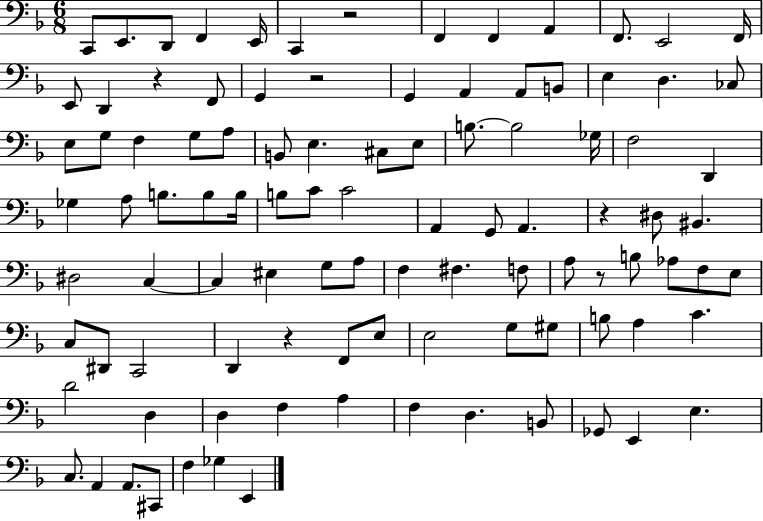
C2/e E2/e. D2/e F2/q E2/s C2/q R/h F2/q F2/q A2/q F2/e. E2/h F2/s E2/e D2/q R/q F2/e G2/q R/h G2/q A2/q A2/e B2/e E3/q D3/q. Cb3/e E3/e G3/e F3/q G3/e A3/e B2/e E3/q. C#3/e E3/e B3/e. B3/h Gb3/s F3/h D2/q Gb3/q A3/e B3/e. B3/e B3/s B3/e C4/e C4/h A2/q G2/e A2/q. R/q D#3/e B#2/q. D#3/h C3/q C3/q E#3/q G3/e A3/e F3/q F#3/q. F3/e A3/e R/e B3/e Ab3/e F3/e E3/e C3/e D#2/e C2/h D2/q R/q F2/e E3/e E3/h G3/e G#3/e B3/e A3/q C4/q. D4/h D3/q D3/q F3/q A3/q F3/q D3/q. B2/e Gb2/e E2/q E3/q. C3/e. A2/q A2/e. C#2/e F3/q Gb3/q E2/q